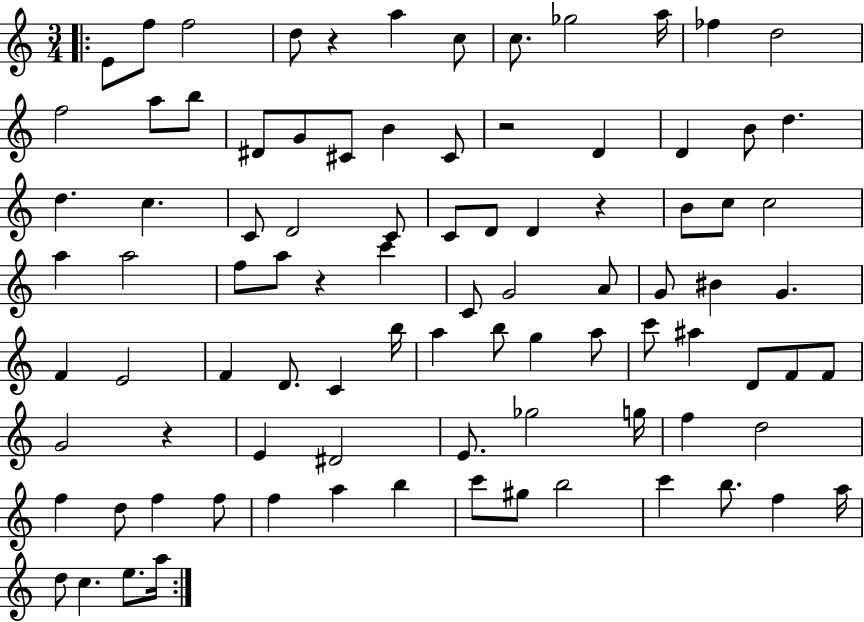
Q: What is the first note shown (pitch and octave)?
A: E4